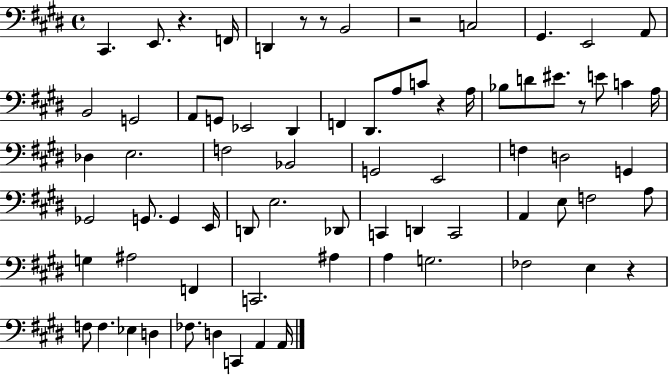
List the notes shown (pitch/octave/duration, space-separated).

C#2/q. E2/e. R/q. F2/s D2/q R/e R/e B2/h R/h C3/h G#2/q. E2/h A2/e B2/h G2/h A2/e G2/e Eb2/h D#2/q F2/q D#2/e. A3/e C4/e R/q A3/s Bb3/e D4/e E#4/e. R/e E4/e C4/q A3/s Db3/q E3/h. F3/h Bb2/h G2/h E2/h F3/q D3/h G2/q Gb2/h G2/e. G2/q E2/s D2/e E3/h. Db2/e C2/q D2/q C2/h A2/q E3/e F3/h A3/e G3/q A#3/h F2/q C2/h. A#3/q A3/q G3/h. Fb3/h E3/q R/q F3/e F3/q. Eb3/q D3/q Fb3/e. D3/q C2/q A2/q A2/s